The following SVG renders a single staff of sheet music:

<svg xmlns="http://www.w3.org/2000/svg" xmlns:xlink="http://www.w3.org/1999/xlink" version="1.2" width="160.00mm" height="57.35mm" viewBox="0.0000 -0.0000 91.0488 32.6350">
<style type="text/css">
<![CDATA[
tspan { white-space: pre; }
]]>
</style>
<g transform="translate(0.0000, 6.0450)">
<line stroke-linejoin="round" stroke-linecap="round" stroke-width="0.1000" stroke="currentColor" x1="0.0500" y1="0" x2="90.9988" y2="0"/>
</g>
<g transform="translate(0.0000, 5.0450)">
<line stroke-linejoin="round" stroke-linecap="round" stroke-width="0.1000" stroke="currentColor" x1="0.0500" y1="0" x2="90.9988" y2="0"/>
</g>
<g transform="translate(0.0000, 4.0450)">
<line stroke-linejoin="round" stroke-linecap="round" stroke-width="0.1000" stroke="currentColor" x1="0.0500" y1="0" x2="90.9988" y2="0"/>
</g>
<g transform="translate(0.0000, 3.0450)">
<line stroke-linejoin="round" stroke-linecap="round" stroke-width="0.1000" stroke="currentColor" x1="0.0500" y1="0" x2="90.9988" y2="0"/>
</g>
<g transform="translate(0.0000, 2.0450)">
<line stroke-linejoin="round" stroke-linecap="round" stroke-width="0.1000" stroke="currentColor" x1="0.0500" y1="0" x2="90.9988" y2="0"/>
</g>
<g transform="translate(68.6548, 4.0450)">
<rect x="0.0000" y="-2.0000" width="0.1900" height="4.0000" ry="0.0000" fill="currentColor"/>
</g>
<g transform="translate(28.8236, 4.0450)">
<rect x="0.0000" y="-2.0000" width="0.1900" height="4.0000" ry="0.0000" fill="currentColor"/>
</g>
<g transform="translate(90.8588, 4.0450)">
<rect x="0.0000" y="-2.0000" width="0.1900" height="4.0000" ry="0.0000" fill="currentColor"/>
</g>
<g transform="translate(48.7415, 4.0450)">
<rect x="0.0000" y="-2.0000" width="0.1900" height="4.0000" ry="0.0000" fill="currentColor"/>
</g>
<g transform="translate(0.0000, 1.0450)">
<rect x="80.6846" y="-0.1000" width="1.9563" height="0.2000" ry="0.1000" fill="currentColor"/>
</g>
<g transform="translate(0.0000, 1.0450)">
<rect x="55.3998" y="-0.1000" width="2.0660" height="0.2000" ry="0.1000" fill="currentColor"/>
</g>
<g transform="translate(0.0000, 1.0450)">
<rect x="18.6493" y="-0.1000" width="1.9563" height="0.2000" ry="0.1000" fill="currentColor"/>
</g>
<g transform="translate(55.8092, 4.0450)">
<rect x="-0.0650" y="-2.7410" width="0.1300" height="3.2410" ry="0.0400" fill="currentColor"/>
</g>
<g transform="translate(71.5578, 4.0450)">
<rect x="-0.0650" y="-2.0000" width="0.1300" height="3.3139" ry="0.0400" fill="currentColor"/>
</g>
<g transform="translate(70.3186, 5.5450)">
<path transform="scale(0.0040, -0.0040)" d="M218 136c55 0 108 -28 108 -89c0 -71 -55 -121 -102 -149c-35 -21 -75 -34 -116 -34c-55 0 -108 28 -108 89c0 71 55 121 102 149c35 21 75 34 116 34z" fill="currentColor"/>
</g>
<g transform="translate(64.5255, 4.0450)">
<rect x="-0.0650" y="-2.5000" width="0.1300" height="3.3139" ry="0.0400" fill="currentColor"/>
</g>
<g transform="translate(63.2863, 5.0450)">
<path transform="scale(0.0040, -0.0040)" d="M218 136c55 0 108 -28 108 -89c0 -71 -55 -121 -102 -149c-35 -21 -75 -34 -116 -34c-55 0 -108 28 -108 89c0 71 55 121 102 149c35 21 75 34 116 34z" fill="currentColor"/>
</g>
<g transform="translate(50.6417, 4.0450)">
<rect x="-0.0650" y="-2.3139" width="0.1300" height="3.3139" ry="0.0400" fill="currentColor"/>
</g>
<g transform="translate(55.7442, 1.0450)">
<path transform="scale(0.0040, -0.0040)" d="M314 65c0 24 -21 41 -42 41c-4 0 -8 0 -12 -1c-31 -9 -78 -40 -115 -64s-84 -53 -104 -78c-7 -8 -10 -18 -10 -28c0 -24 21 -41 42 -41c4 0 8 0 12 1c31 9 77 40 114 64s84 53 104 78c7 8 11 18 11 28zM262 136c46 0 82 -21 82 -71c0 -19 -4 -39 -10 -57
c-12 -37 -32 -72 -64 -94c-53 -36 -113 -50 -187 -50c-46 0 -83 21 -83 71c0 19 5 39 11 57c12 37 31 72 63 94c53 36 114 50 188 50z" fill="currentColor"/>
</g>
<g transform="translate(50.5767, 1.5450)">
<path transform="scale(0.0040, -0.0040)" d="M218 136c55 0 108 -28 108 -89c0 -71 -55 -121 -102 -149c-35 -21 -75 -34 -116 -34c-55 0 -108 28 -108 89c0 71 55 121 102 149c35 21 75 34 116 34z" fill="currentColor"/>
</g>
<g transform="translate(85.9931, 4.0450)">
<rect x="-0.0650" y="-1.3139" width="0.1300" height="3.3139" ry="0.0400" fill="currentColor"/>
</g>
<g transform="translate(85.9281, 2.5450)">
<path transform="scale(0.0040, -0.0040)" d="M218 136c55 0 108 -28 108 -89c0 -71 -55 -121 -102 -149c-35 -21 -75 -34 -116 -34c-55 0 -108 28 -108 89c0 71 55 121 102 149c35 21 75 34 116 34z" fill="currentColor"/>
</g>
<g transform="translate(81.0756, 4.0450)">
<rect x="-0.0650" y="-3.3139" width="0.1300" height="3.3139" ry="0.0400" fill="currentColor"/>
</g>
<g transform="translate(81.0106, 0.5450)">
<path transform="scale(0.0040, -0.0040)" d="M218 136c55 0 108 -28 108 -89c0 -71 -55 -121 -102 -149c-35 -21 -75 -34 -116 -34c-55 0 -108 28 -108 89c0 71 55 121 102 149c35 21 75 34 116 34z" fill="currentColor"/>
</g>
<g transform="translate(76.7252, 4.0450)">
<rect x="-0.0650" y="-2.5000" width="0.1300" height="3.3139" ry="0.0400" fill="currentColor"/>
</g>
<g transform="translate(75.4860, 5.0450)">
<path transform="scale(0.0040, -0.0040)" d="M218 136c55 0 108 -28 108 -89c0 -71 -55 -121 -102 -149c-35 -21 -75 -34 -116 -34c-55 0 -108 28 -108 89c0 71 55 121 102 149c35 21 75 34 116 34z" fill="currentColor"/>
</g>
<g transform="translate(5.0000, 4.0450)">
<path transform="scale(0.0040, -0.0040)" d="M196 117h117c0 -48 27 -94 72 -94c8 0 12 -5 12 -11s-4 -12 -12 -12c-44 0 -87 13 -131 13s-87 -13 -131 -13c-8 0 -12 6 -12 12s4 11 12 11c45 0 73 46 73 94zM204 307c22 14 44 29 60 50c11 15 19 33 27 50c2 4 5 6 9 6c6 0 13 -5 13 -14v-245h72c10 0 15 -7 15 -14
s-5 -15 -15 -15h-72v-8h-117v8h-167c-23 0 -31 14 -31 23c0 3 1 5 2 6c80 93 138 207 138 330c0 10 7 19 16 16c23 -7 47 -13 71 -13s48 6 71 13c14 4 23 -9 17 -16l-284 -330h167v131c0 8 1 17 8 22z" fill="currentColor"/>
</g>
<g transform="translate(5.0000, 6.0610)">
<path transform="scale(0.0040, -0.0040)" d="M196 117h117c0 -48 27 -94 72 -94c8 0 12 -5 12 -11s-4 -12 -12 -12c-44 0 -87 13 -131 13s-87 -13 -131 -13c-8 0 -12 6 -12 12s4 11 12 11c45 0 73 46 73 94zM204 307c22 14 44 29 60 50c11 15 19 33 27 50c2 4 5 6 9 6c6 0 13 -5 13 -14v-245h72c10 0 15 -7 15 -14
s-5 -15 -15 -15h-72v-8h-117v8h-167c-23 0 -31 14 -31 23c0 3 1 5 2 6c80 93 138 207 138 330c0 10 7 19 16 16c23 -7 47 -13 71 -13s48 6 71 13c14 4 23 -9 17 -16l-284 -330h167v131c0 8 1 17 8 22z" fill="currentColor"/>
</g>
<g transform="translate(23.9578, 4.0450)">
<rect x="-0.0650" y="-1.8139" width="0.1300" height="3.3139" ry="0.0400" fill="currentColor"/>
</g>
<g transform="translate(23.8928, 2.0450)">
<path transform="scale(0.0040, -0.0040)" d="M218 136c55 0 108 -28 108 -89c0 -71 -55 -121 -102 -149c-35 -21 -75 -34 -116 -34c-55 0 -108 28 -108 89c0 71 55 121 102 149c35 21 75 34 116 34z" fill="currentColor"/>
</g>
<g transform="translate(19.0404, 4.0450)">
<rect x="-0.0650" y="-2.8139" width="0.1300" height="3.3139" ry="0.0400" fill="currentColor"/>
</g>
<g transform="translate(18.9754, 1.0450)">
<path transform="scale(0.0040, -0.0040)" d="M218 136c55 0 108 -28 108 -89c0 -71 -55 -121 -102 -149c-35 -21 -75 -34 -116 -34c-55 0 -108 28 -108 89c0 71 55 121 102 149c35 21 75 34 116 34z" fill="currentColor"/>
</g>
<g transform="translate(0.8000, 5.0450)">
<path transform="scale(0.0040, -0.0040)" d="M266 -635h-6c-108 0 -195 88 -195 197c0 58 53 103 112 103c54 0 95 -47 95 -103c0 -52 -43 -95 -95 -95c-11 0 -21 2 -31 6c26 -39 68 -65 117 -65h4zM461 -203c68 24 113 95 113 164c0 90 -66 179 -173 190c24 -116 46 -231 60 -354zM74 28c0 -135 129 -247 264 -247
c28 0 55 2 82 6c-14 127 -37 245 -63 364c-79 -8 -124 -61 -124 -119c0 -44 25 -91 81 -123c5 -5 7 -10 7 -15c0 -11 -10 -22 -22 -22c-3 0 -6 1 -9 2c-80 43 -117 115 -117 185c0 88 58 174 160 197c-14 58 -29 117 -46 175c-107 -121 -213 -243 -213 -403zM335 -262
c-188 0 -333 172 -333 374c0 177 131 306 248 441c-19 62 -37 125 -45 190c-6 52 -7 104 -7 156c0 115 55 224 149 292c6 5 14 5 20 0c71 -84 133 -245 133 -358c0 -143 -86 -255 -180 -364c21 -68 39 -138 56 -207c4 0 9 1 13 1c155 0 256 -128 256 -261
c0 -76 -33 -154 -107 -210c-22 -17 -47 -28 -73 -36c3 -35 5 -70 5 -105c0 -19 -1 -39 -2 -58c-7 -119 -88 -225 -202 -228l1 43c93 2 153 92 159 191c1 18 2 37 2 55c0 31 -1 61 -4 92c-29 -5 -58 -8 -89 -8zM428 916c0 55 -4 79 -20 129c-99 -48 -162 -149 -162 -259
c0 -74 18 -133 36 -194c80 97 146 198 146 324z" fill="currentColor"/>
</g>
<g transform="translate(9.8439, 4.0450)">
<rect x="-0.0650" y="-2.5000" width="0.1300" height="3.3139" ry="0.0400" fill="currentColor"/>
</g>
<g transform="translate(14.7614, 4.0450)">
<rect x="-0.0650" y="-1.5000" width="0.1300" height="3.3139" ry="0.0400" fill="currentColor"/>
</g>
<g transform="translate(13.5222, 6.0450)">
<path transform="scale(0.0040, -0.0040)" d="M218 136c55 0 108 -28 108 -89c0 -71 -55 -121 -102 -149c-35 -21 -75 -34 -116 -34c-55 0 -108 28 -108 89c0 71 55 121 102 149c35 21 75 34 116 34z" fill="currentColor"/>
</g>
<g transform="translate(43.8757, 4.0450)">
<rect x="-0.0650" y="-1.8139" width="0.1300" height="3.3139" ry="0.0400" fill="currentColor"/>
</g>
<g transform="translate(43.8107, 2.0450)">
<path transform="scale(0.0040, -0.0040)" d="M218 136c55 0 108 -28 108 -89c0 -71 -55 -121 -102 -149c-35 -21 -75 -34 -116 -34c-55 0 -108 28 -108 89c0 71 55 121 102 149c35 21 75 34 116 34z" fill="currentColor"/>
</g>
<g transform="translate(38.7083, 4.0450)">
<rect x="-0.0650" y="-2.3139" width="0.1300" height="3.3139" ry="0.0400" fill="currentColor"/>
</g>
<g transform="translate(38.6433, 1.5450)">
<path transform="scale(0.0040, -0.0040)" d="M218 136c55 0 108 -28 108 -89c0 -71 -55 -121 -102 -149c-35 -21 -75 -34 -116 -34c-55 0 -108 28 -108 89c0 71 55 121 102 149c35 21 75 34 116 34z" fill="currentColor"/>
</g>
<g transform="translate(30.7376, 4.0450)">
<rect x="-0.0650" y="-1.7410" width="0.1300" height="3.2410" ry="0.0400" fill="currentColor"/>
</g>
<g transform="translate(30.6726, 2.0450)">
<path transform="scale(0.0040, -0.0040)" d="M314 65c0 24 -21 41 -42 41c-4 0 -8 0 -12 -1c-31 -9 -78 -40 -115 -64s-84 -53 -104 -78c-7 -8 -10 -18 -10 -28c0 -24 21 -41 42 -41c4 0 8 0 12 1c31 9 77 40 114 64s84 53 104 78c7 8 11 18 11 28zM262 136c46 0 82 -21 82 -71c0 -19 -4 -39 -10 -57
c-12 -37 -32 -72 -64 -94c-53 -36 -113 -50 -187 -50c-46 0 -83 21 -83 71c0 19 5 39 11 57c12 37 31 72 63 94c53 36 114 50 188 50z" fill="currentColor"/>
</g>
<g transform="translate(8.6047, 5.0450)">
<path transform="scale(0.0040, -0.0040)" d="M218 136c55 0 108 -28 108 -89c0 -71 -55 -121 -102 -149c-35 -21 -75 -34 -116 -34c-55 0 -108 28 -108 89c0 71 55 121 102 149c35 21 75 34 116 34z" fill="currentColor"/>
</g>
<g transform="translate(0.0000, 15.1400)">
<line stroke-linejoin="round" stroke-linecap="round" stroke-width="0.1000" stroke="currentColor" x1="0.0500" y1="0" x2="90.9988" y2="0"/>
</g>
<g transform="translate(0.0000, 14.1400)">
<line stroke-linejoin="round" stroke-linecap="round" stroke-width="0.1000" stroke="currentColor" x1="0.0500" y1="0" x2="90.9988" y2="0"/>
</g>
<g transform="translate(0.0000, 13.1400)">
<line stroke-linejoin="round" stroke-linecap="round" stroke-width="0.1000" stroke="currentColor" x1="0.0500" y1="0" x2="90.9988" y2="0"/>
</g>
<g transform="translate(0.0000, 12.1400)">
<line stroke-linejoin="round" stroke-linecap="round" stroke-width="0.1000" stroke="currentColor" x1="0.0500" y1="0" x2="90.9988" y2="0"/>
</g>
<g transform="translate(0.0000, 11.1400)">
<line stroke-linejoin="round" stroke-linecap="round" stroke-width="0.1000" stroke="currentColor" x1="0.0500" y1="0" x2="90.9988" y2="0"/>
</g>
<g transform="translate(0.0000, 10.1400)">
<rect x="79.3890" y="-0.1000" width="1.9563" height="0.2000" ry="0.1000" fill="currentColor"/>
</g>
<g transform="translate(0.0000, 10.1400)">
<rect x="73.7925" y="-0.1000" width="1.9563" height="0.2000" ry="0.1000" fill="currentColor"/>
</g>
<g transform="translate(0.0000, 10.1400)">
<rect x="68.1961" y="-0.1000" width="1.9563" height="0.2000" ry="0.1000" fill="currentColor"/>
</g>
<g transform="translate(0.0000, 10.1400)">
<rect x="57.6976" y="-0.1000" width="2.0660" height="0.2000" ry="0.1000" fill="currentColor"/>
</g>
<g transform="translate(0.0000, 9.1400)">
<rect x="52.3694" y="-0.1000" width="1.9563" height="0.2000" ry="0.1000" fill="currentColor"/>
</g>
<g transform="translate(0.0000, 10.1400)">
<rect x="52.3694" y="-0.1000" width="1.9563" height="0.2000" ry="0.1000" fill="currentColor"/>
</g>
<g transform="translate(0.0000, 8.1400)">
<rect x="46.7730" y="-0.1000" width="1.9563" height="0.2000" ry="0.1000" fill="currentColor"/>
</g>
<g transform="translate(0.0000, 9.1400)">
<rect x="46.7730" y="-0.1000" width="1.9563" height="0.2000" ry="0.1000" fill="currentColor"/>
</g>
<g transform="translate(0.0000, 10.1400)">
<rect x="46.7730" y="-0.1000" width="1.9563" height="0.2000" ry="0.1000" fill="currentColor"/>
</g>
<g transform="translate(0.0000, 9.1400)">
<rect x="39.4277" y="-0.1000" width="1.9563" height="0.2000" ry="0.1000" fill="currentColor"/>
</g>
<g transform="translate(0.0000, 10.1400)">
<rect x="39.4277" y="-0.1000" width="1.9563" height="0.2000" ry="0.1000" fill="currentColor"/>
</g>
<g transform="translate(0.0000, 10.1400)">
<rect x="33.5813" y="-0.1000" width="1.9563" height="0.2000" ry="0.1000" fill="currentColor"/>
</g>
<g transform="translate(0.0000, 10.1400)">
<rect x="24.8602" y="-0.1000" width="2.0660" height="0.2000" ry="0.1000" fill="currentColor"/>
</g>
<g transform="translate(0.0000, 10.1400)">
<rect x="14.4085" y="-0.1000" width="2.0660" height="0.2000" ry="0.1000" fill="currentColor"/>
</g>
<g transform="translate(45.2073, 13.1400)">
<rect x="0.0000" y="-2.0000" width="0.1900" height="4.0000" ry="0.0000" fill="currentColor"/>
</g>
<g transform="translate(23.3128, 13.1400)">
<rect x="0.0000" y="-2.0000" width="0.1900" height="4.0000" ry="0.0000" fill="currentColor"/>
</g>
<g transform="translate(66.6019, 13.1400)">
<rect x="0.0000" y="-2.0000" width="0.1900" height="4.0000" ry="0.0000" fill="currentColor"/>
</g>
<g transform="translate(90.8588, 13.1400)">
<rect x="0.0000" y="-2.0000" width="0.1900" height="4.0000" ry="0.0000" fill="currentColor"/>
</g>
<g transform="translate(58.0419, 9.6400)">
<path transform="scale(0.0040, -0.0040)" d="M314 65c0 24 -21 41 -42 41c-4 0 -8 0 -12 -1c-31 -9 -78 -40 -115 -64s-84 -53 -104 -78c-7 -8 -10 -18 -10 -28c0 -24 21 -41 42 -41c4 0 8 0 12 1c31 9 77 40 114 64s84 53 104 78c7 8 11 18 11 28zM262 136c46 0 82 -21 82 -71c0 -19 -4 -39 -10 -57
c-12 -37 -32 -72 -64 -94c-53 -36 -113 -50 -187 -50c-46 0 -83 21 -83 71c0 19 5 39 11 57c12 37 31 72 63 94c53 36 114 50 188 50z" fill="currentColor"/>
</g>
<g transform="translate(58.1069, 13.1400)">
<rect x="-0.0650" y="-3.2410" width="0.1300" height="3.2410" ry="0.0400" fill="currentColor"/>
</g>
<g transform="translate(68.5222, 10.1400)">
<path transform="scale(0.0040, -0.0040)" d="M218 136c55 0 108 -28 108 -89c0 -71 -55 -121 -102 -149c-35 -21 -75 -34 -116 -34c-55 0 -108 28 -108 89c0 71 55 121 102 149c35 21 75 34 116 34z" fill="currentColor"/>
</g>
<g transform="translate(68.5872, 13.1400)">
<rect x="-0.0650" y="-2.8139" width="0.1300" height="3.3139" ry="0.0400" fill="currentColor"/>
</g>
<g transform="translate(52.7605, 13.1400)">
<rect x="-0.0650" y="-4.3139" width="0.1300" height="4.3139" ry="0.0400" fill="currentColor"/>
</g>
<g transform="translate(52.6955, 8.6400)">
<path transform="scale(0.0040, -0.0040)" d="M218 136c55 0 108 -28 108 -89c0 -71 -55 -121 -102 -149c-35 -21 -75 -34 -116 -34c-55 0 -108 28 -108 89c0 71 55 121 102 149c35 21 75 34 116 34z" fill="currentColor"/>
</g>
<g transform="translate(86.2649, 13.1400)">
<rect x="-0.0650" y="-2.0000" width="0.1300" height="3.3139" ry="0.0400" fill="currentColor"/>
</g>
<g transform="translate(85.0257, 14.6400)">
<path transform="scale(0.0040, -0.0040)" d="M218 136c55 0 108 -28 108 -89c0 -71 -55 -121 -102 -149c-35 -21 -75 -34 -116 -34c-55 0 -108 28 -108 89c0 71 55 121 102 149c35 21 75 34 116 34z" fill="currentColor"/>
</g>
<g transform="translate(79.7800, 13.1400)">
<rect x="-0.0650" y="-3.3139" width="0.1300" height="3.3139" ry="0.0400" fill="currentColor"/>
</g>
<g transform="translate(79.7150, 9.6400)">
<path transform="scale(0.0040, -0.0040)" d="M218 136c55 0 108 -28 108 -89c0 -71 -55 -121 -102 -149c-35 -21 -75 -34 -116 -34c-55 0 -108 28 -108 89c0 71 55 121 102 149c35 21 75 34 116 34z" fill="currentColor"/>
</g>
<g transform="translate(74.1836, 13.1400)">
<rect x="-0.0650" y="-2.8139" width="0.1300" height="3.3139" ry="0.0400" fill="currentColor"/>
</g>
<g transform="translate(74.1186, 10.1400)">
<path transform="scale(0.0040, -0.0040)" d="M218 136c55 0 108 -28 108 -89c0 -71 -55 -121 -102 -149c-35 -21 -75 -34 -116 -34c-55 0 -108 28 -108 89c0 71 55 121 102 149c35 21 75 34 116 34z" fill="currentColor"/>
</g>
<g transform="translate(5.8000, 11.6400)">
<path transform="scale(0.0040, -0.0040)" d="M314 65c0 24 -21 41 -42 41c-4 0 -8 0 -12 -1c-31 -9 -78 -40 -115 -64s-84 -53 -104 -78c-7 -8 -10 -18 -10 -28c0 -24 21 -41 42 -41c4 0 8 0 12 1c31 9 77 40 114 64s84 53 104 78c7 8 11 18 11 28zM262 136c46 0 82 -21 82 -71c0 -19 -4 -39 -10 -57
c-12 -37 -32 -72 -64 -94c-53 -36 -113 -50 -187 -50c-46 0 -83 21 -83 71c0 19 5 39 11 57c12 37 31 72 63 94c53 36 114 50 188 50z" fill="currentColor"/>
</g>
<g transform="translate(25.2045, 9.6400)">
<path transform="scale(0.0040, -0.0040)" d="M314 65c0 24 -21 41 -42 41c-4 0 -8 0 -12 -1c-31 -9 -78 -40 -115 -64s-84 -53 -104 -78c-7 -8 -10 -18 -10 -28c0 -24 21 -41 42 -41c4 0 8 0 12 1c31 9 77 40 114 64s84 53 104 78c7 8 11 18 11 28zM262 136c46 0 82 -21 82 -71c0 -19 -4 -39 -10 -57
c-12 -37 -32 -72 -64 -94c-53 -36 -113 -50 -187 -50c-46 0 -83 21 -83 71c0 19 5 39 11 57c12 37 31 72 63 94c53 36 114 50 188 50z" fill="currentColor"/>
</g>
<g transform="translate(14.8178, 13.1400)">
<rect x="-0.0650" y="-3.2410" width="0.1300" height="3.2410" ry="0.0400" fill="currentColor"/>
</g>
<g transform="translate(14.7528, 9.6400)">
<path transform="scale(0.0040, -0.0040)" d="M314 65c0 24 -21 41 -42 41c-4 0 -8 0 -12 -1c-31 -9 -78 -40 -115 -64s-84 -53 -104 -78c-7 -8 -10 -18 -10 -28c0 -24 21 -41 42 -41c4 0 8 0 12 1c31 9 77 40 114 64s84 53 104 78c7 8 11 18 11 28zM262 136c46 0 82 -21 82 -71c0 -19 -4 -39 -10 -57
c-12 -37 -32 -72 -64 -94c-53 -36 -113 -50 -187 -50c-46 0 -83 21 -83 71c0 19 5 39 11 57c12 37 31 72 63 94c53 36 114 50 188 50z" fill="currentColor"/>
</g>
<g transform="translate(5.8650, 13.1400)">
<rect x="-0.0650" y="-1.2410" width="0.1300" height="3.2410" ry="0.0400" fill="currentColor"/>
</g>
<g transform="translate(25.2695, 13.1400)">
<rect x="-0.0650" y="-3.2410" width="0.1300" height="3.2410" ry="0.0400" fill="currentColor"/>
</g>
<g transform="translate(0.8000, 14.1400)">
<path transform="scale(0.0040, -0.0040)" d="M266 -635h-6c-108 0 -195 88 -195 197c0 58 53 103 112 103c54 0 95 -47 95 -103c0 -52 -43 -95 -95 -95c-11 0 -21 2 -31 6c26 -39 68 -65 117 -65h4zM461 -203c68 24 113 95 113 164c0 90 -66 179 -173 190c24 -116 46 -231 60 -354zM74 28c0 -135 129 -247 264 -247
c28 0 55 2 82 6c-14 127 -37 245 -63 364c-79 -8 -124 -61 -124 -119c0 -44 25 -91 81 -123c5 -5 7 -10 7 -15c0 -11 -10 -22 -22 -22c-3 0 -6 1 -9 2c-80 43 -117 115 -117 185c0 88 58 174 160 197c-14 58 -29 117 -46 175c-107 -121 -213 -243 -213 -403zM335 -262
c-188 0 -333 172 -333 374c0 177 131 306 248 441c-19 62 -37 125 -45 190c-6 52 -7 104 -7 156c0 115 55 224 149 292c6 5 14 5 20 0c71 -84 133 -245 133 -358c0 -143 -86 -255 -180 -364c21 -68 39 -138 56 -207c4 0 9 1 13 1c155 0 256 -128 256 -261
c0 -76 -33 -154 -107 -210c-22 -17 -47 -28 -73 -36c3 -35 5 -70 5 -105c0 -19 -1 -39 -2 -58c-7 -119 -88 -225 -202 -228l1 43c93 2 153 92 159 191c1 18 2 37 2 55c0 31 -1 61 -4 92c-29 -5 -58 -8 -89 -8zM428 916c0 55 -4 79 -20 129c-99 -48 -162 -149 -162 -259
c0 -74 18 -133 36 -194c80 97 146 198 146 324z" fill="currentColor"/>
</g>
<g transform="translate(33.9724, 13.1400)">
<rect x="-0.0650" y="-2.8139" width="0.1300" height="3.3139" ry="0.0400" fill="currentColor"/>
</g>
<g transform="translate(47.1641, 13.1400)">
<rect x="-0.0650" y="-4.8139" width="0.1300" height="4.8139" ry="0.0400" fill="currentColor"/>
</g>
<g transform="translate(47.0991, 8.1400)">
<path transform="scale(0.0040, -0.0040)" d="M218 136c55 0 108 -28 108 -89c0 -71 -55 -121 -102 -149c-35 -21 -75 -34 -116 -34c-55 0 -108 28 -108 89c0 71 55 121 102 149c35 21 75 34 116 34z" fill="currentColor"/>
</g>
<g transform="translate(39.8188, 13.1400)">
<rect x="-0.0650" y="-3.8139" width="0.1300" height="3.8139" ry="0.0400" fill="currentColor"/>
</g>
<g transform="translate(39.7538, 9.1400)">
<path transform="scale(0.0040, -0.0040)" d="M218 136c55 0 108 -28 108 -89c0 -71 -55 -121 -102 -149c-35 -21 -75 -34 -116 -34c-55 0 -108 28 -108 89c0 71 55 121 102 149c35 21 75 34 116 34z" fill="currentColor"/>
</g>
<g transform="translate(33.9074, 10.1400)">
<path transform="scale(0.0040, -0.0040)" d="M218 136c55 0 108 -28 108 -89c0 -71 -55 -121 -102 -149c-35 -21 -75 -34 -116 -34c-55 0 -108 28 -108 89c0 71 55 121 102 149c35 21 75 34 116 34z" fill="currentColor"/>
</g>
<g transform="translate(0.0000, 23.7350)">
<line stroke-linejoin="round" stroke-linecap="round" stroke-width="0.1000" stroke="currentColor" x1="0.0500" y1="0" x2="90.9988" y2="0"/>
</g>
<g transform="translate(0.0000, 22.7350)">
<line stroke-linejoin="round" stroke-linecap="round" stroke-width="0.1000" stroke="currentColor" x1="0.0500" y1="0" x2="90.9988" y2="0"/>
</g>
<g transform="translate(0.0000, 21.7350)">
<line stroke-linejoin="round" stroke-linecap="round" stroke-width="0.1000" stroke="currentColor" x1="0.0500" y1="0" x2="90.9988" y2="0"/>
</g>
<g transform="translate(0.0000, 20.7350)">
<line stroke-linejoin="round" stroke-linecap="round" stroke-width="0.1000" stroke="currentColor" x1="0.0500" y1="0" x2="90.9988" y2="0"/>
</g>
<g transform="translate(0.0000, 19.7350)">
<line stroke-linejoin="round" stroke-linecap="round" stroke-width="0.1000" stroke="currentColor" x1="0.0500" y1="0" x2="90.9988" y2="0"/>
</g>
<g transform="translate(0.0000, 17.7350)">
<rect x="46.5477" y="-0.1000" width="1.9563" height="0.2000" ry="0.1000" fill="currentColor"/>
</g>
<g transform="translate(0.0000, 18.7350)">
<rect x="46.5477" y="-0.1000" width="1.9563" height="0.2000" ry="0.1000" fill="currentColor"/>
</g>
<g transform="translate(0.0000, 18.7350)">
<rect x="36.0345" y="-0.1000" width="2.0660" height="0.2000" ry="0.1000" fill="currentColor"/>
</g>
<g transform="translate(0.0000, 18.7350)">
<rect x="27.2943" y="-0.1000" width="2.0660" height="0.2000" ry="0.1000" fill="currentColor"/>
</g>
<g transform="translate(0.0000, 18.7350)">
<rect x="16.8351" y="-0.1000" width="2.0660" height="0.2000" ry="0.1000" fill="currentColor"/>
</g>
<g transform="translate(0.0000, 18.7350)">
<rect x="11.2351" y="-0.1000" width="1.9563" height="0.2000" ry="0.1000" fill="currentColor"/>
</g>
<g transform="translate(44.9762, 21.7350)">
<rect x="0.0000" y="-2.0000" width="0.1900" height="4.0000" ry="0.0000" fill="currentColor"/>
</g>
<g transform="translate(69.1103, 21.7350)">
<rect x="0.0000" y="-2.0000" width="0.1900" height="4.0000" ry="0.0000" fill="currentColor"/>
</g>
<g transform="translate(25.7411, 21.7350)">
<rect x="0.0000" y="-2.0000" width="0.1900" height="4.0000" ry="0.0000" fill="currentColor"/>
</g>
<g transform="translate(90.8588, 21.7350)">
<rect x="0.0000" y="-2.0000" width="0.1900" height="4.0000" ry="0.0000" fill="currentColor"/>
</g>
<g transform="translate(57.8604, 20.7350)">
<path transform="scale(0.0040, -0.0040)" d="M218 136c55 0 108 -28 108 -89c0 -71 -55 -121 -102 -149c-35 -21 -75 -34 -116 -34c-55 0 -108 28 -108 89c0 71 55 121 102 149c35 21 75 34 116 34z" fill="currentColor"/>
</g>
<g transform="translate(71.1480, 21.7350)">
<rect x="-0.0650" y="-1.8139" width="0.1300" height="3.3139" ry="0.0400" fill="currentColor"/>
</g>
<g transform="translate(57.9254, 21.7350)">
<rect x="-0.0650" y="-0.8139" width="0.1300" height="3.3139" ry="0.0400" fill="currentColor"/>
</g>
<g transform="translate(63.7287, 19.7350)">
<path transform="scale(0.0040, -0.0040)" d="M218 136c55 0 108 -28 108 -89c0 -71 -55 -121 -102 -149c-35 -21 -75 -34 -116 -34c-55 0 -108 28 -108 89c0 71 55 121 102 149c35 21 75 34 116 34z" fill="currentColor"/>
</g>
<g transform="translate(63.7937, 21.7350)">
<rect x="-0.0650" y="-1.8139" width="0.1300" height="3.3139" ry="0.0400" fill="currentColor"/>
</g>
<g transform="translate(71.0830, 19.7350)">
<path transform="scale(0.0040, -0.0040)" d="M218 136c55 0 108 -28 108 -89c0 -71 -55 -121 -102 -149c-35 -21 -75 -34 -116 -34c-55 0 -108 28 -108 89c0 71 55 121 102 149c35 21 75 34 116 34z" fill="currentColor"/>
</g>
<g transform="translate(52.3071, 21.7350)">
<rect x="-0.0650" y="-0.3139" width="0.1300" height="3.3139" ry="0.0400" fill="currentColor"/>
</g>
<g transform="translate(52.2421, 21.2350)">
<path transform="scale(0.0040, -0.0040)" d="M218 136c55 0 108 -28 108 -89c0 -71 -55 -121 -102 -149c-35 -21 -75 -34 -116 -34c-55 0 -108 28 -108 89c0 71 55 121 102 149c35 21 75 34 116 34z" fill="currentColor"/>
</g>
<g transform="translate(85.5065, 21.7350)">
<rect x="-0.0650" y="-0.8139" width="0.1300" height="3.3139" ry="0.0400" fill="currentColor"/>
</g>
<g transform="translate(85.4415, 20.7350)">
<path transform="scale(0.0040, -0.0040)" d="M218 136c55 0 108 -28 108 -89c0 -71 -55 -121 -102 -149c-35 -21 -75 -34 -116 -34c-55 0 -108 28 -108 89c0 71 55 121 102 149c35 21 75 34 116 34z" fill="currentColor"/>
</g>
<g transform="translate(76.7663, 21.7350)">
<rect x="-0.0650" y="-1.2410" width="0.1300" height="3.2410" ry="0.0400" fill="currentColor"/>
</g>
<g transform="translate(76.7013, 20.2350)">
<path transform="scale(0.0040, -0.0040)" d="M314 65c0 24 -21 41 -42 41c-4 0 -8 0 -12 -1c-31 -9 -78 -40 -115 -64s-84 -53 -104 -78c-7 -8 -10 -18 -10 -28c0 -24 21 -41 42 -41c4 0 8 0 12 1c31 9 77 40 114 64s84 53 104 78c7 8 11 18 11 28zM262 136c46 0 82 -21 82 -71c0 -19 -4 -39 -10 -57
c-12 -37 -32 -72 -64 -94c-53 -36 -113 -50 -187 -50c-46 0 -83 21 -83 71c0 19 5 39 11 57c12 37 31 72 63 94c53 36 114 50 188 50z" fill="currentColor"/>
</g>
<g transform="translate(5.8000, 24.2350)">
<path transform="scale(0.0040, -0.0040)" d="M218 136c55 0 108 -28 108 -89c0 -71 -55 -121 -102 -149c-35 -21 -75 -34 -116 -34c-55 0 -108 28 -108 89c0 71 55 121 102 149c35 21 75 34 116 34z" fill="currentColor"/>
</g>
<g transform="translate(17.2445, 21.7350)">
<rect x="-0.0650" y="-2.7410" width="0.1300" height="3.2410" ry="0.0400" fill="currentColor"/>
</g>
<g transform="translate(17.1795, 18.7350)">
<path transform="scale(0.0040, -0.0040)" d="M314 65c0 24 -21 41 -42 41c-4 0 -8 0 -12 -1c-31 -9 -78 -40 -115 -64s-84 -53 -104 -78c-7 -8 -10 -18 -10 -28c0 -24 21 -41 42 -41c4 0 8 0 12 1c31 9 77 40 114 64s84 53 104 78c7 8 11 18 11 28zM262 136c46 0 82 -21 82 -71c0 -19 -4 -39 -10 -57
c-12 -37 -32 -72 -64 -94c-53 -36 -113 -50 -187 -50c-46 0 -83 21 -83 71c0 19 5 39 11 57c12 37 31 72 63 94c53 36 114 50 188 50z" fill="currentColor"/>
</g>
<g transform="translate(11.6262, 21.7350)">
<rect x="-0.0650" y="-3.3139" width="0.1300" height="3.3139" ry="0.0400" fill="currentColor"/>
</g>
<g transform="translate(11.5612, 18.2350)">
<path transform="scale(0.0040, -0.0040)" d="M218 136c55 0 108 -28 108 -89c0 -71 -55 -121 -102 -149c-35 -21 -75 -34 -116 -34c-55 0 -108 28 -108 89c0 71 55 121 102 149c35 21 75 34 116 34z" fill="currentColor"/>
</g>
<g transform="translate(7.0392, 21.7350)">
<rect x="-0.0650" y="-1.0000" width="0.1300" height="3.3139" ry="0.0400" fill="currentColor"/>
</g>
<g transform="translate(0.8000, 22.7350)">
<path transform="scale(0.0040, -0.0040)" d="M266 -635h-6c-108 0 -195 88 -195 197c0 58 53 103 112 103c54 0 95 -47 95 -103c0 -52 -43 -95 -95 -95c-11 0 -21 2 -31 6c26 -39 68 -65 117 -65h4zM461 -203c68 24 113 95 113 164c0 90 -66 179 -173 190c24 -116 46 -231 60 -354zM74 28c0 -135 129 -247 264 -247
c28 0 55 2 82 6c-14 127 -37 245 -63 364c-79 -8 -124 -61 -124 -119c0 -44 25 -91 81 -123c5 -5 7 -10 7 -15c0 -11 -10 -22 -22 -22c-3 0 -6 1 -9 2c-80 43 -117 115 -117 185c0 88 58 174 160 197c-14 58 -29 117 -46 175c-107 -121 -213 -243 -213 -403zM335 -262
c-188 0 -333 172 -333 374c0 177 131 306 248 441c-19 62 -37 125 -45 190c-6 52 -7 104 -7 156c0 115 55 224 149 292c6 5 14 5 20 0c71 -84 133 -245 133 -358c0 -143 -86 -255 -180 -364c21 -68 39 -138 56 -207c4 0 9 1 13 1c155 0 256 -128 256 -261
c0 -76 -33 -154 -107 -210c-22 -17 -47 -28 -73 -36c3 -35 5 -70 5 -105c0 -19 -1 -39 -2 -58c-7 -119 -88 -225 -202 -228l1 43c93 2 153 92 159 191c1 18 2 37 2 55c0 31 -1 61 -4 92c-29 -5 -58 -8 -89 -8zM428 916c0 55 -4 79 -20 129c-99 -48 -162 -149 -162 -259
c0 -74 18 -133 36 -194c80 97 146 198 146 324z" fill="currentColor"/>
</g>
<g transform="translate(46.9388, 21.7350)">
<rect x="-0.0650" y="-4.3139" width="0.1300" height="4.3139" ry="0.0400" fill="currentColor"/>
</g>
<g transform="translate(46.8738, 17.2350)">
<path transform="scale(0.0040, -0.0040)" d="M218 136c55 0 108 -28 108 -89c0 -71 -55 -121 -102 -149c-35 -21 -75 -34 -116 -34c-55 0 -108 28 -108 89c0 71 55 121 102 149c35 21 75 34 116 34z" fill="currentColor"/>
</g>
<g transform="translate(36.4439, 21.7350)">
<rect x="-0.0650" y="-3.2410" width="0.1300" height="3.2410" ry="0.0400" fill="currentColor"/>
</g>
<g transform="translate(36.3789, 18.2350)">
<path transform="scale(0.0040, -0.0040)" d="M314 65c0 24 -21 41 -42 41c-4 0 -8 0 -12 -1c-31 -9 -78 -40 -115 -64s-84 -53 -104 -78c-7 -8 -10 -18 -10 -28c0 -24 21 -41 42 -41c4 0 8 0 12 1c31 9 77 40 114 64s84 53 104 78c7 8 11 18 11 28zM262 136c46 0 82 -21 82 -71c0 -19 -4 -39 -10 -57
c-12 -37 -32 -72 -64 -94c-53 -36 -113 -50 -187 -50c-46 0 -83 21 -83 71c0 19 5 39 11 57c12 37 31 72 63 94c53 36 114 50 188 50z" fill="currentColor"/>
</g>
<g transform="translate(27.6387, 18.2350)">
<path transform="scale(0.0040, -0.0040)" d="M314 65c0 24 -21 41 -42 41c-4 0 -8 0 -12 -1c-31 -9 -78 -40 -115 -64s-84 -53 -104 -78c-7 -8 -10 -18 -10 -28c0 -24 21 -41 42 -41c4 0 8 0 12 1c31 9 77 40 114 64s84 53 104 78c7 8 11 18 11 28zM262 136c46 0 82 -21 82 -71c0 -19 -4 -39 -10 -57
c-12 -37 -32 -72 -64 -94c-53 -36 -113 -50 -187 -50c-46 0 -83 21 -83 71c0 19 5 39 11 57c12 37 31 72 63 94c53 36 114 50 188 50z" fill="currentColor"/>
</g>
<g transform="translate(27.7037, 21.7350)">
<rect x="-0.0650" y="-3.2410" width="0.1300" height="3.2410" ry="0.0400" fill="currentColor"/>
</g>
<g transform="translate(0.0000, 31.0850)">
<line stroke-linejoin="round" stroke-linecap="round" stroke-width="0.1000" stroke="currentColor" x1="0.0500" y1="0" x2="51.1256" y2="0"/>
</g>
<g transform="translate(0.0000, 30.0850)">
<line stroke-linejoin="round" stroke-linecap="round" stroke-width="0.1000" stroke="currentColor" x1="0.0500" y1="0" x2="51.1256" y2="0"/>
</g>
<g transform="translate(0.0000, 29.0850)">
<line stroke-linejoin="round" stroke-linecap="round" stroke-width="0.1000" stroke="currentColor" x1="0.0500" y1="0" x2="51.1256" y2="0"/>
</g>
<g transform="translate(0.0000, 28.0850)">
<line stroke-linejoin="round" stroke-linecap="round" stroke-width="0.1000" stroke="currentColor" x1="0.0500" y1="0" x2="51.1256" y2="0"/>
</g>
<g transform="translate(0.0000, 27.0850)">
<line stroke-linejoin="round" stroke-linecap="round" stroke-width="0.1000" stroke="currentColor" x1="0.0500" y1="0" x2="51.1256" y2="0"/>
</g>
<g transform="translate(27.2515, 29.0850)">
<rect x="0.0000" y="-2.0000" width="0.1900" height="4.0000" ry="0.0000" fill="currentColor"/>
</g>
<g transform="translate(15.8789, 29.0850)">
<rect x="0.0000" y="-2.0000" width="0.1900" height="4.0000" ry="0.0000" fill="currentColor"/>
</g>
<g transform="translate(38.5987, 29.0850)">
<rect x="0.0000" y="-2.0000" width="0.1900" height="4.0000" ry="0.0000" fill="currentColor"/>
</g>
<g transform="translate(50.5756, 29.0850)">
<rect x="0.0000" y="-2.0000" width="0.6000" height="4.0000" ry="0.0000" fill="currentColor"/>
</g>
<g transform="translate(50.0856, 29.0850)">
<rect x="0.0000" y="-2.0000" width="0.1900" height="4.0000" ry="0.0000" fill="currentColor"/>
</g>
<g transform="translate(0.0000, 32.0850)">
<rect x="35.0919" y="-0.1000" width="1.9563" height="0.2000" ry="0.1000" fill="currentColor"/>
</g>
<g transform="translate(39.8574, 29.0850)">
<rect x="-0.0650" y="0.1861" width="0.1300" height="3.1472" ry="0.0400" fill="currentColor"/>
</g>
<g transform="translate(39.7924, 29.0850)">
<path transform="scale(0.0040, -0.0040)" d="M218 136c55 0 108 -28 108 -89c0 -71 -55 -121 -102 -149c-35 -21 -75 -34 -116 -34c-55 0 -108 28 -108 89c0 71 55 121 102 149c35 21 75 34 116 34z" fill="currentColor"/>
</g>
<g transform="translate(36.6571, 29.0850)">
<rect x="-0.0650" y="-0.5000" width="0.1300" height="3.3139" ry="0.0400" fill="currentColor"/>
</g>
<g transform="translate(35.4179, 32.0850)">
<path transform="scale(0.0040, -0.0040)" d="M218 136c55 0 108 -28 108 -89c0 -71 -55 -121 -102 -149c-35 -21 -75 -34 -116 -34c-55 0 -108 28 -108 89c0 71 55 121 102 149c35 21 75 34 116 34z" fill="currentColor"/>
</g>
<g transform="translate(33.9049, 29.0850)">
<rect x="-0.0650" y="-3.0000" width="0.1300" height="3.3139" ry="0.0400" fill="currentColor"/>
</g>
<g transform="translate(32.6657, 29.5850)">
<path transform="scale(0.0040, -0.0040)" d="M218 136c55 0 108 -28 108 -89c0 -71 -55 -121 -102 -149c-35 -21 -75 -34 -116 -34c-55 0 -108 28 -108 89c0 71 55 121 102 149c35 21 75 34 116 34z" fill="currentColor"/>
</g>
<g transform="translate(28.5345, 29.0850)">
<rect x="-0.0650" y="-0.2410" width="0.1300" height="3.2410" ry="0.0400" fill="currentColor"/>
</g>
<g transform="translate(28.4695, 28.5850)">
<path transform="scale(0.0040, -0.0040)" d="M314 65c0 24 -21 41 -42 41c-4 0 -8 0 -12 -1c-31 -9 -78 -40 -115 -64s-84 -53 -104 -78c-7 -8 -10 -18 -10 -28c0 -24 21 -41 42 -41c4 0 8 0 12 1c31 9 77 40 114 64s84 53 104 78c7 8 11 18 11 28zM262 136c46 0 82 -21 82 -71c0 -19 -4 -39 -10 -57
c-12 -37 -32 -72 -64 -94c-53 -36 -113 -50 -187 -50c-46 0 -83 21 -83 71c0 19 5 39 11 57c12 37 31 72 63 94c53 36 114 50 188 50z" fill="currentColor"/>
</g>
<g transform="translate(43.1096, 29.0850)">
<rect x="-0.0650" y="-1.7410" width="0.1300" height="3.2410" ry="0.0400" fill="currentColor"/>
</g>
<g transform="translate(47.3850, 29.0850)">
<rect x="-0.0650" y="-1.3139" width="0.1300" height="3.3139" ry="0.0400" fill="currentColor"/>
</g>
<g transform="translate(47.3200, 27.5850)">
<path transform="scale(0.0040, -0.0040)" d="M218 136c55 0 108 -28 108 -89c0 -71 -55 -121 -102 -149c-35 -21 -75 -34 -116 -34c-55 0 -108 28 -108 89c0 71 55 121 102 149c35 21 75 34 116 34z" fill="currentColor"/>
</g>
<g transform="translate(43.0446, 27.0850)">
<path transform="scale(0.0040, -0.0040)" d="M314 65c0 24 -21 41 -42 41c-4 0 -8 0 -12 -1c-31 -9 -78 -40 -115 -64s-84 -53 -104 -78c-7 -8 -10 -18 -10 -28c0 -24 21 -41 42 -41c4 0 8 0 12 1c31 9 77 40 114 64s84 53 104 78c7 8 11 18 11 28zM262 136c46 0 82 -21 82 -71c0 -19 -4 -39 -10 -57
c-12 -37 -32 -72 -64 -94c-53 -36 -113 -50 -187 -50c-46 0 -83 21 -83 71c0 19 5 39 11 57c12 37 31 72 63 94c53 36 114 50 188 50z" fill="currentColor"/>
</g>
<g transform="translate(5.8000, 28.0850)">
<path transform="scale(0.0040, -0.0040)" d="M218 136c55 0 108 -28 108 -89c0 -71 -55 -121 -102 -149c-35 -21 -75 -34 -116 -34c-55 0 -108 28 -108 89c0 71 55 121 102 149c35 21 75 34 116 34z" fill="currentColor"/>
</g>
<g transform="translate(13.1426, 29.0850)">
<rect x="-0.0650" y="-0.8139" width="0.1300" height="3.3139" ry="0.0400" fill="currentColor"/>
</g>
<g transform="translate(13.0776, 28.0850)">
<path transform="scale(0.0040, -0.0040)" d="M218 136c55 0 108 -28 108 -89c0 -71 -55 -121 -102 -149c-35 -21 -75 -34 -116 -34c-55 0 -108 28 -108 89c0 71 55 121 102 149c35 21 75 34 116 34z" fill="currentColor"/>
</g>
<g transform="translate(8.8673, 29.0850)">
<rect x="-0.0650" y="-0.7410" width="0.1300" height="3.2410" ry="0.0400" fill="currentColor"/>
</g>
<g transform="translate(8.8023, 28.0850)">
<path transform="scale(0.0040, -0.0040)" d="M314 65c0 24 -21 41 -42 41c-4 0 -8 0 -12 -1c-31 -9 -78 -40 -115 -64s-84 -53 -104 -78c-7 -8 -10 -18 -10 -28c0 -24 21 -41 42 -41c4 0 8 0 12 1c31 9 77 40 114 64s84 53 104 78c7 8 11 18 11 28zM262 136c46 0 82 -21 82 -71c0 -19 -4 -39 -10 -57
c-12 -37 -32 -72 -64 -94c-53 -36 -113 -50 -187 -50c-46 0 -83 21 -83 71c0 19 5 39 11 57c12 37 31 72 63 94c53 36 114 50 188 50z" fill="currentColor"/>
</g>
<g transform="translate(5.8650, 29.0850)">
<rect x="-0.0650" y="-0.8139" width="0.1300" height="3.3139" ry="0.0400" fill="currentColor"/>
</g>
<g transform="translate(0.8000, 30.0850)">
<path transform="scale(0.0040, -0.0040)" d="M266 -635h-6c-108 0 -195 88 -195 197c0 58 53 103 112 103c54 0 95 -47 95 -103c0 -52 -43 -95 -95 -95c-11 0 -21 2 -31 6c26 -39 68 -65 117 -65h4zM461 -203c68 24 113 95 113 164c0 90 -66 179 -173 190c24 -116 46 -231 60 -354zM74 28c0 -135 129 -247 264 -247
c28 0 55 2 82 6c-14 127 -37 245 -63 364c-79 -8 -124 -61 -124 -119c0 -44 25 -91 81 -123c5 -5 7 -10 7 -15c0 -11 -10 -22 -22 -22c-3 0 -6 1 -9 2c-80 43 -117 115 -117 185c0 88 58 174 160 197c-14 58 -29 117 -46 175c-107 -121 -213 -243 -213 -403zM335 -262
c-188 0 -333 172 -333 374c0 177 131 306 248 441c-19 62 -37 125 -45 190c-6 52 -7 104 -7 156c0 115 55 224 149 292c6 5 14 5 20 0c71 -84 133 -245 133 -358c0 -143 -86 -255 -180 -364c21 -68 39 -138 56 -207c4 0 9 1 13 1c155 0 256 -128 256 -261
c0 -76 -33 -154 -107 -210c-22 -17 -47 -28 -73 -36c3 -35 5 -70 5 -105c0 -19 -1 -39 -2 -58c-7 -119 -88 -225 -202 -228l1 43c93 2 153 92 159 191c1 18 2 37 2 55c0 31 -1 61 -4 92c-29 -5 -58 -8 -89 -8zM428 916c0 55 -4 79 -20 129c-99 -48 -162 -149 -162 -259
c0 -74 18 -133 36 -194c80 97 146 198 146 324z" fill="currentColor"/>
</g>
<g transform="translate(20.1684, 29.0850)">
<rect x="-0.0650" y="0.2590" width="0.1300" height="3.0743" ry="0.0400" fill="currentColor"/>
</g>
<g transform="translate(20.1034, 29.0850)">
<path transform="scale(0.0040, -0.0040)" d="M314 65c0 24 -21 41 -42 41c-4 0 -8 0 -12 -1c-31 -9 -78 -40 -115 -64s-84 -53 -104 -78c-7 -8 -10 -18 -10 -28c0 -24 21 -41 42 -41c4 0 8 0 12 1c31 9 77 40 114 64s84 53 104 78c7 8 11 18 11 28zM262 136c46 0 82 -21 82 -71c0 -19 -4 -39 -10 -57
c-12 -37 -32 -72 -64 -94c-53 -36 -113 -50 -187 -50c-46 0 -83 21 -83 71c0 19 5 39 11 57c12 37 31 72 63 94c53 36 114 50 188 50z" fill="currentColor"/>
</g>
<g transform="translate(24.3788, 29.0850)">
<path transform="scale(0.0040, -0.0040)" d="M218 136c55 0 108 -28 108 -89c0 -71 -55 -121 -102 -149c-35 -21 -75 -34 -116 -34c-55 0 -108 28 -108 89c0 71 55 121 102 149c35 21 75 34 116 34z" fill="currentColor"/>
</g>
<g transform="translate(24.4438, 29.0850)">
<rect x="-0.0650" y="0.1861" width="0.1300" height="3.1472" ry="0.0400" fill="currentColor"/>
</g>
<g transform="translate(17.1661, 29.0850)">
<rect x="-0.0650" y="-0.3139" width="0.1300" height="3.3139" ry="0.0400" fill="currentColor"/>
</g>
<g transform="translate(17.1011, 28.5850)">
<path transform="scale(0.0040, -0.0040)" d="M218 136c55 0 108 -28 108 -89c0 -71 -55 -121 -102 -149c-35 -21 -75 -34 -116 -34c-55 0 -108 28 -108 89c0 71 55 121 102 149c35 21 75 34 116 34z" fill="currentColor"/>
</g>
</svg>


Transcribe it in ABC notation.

X:1
T:
M:4/4
L:1/8
K:C
G2 E2 a2 f2 | f4 g2 f2 | g2 a4 G2 | F2 G2 b2 e2 |
e4 b4 | b4 a2 c'2 | e'2 d'2 b4 | a2 a2 b2 F2 |
D2 b2 a4 | b4 b4 | d'2 c2 d2 f2 | f2 e4 d2 |
d2 d4 d2 | c2 B4 B2 | c4 A2 C2 | B2 f4 e2 |]